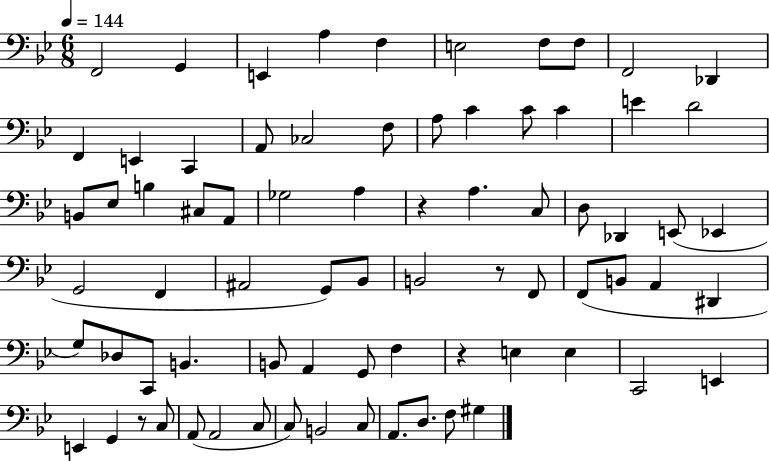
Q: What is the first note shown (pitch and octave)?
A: F2